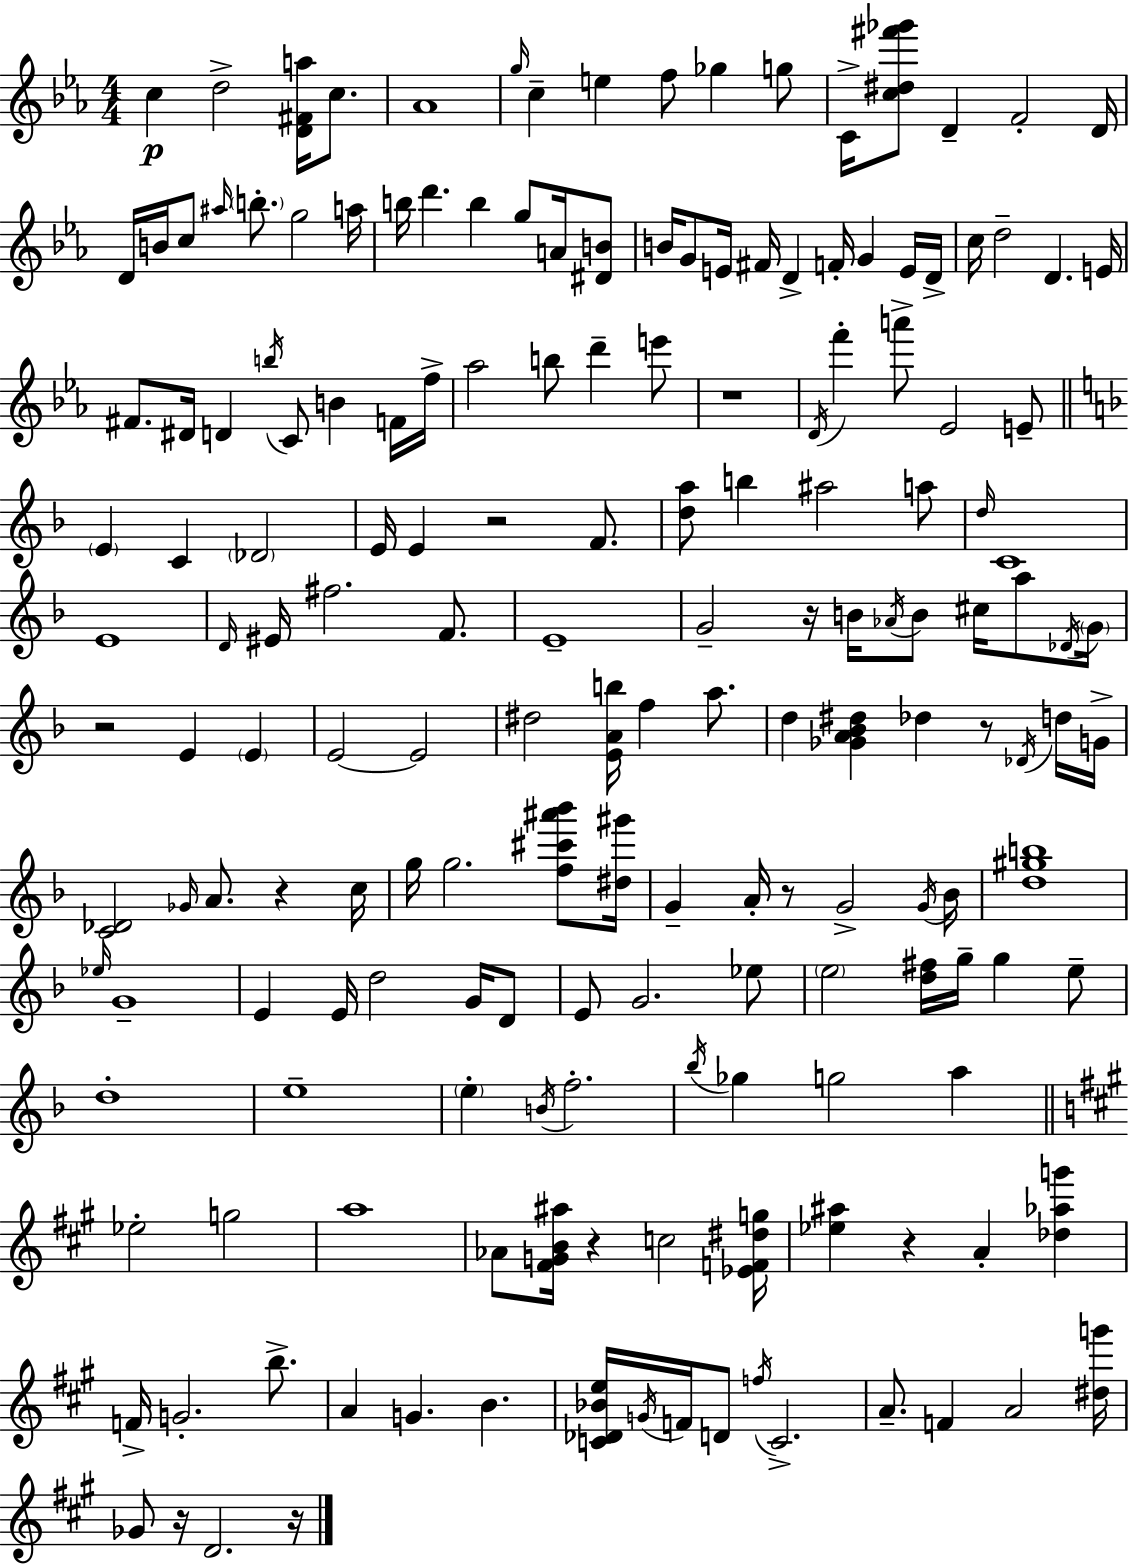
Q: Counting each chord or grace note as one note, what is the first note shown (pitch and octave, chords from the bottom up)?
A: C5